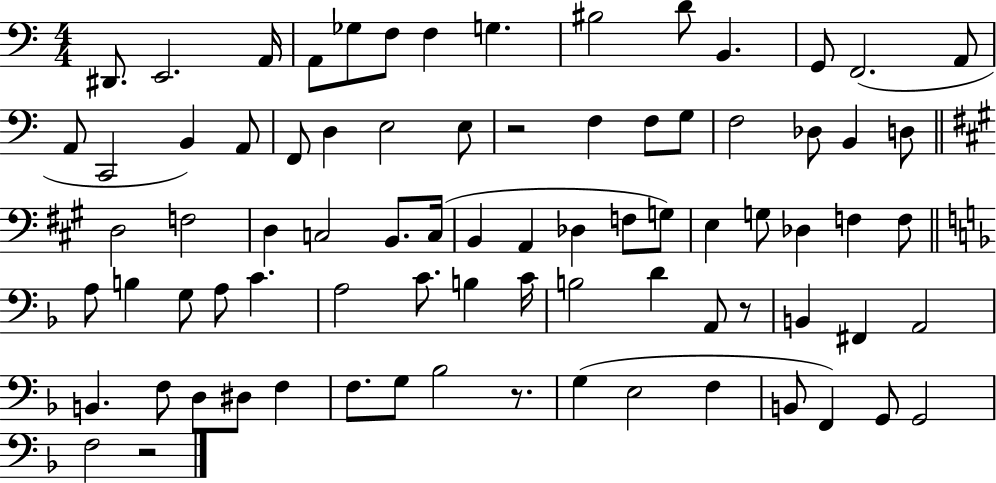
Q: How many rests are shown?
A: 4